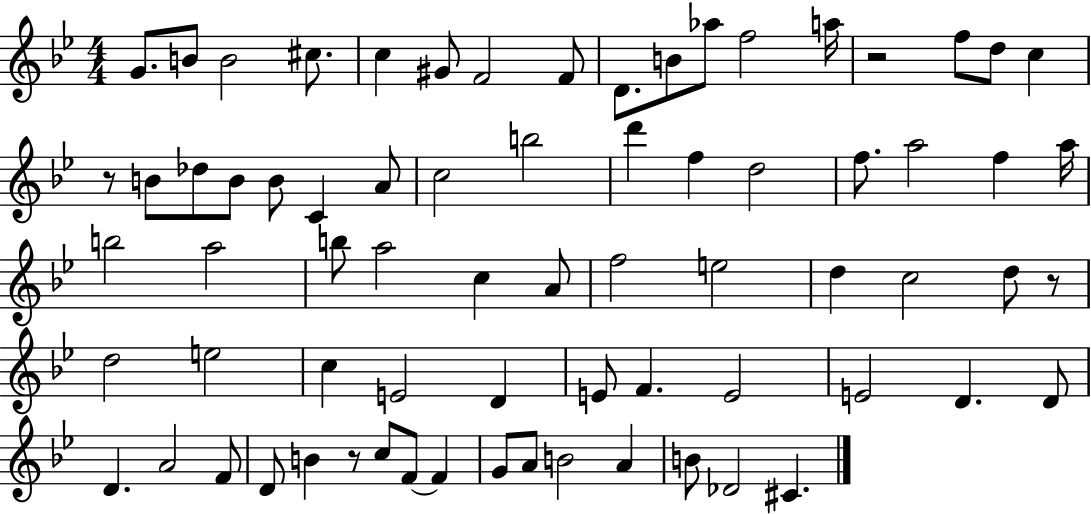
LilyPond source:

{
  \clef treble
  \numericTimeSignature
  \time 4/4
  \key bes \major
  g'8. b'8 b'2 cis''8. | c''4 gis'8 f'2 f'8 | d'8. b'8 aes''8 f''2 a''16 | r2 f''8 d''8 c''4 | \break r8 b'8 des''8 b'8 b'8 c'4 a'8 | c''2 b''2 | d'''4 f''4 d''2 | f''8. a''2 f''4 a''16 | \break b''2 a''2 | b''8 a''2 c''4 a'8 | f''2 e''2 | d''4 c''2 d''8 r8 | \break d''2 e''2 | c''4 e'2 d'4 | e'8 f'4. e'2 | e'2 d'4. d'8 | \break d'4. a'2 f'8 | d'8 b'4 r8 c''8 f'8~ f'4 | g'8 a'8 b'2 a'4 | b'8 des'2 cis'4. | \break \bar "|."
}